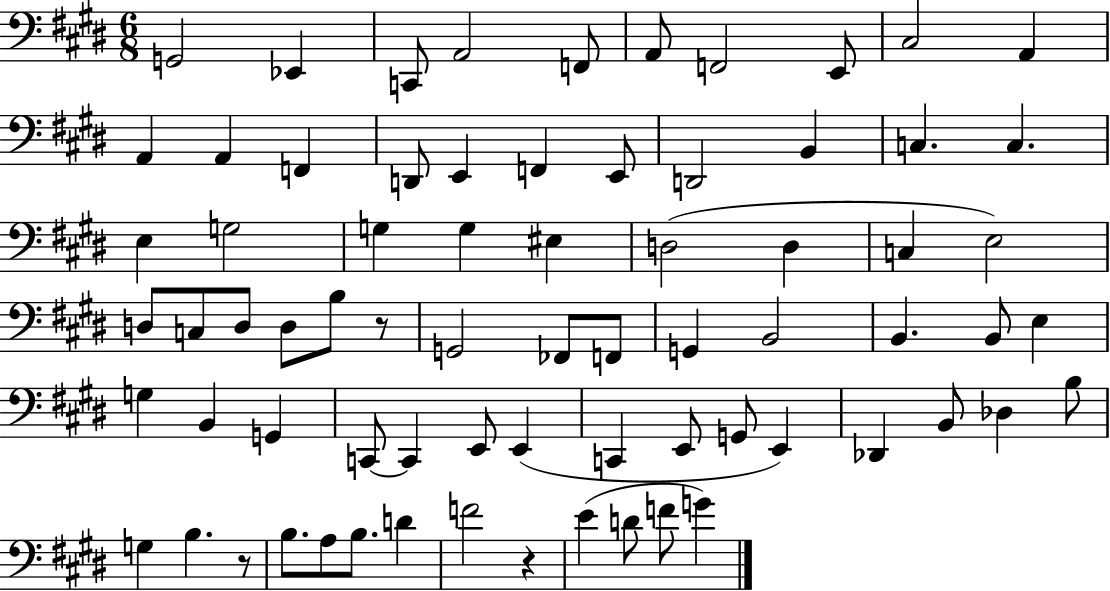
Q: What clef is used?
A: bass